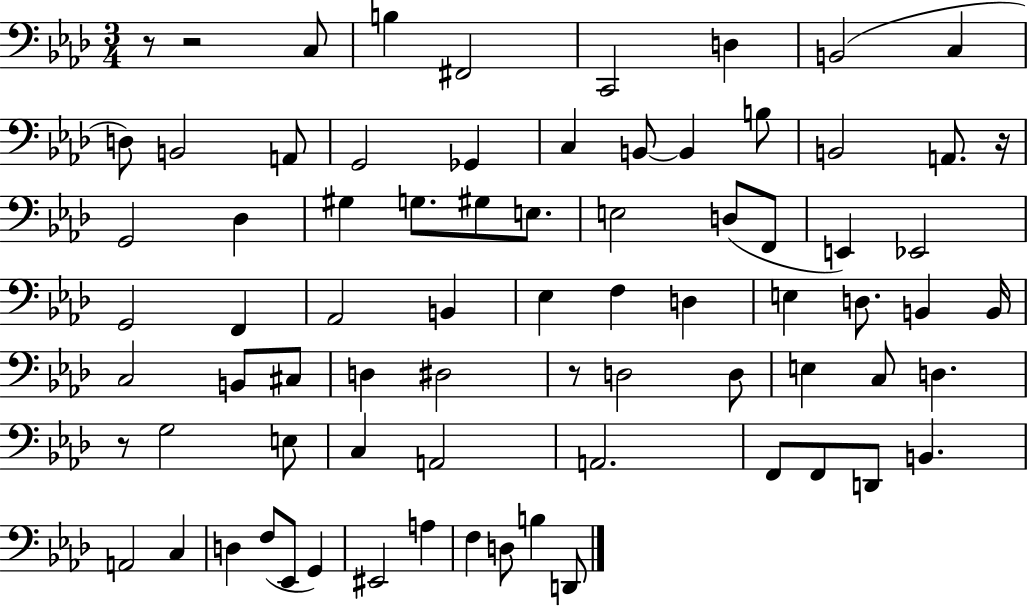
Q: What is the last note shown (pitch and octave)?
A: D2